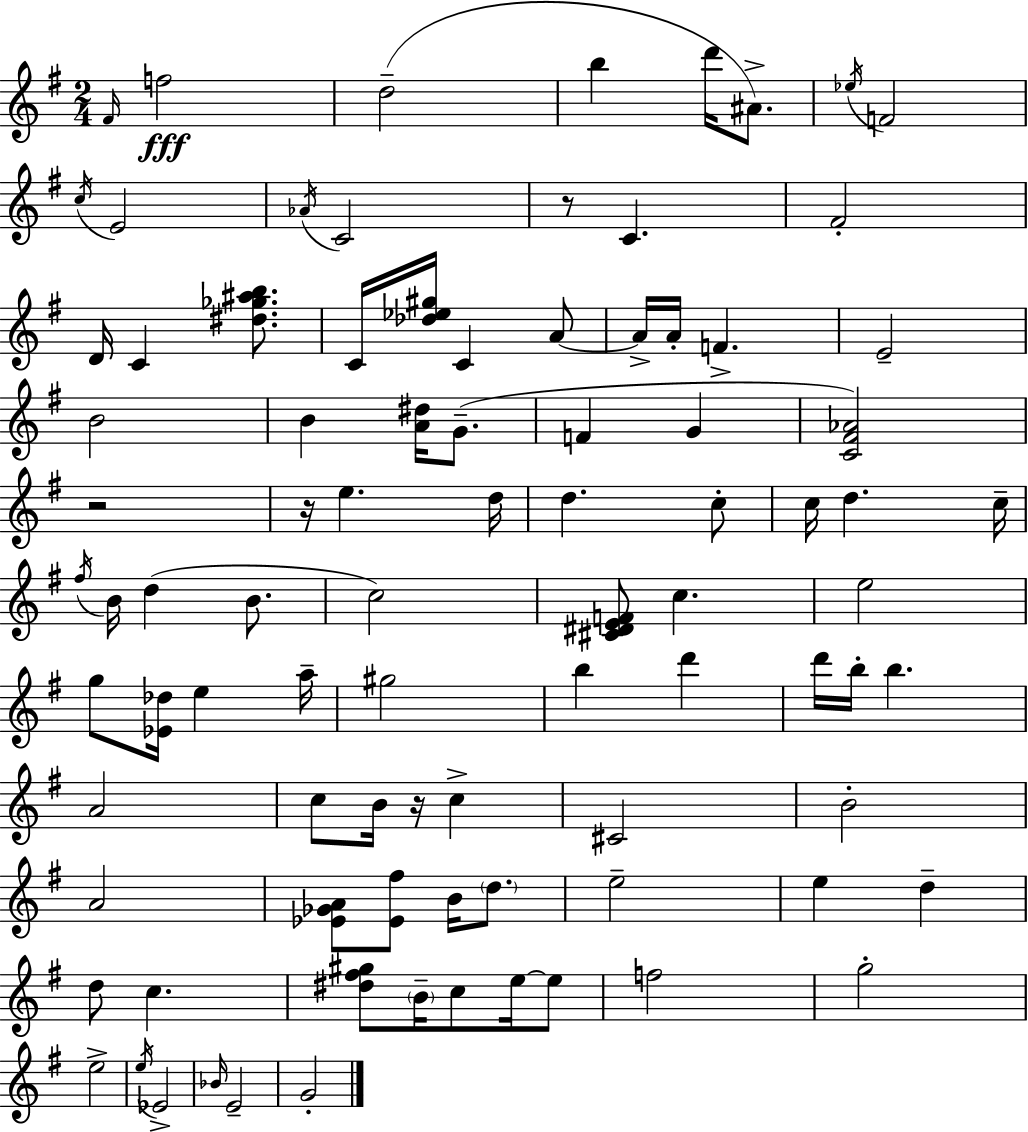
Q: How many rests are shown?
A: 4